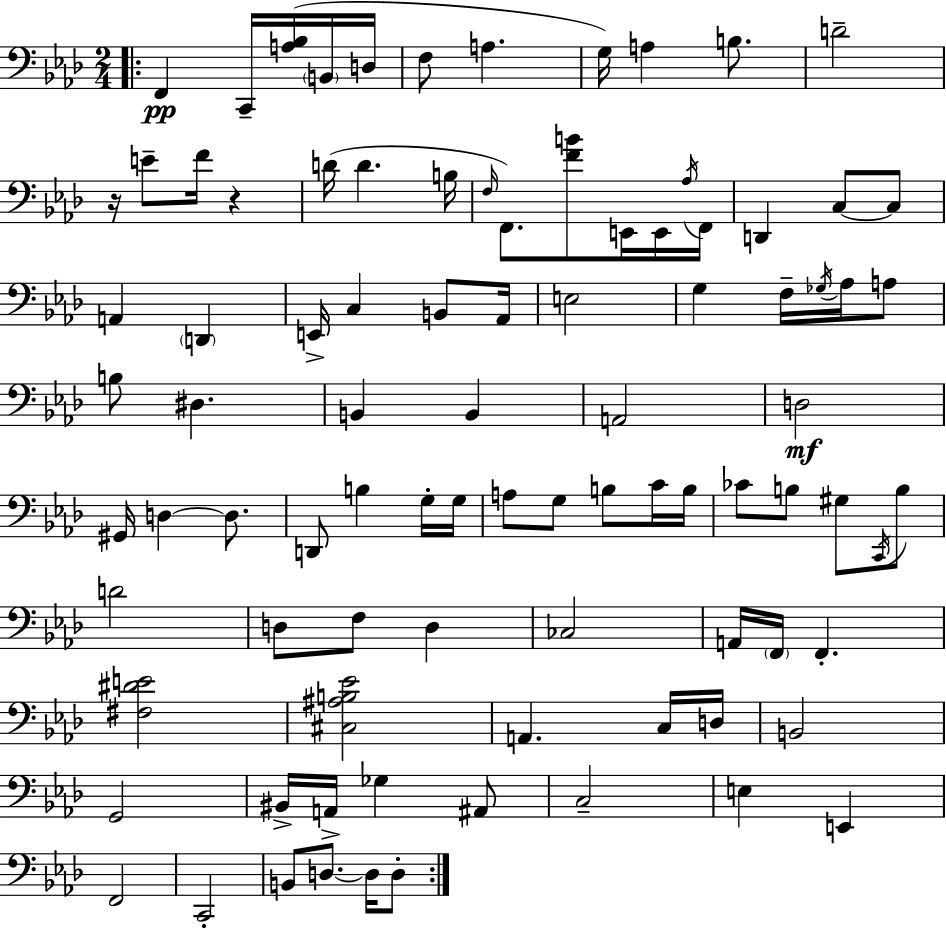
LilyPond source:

{
  \clef bass
  \numericTimeSignature
  \time 2/4
  \key f \minor
  \repeat volta 2 { \bar ".|:" f,4\pp c,16-- <a bes>16( \parenthesize b,16 d16 | f8 a4. | g16) a4 b8. | d'2-- | \break r16 e'8-- f'16 r4 | d'16( d'4. b16 | \grace { f16 } f,8.) <f' b'>8 e,16 e,16 \acciaccatura { aes16 } f,16 | d,4 c8~ c8 | \break a,4 \parenthesize d,4 | e,16-> c4 b,8 aes,16 | e2 | g4 f16-- \acciaccatura { ges16 } aes16 a8 | \break b8 dis4. | b,4 b,4 | a,2 | d2\mf | \break gis,16 d4~ d8. | d,8 b4 g16-. g16 | a8 g8 b8 c'16 b16 | ces'8 b8 gis8 \acciaccatura { c,16 } b8 | \break d'2 | d8 f8 d4 | ces2 | a,16 \parenthesize f,16 f,4.-. | \break <fis dis' e'>2 | <cis ais b ees'>2 | a,4. c16 d16 | b,2 | \break g,2 | bis,16-> a,16-> ges4 ais,8 | c2-- | e4 e,4 | \break f,2 | c,2-. | b,8 d8.~ d16 d8-. | }
}